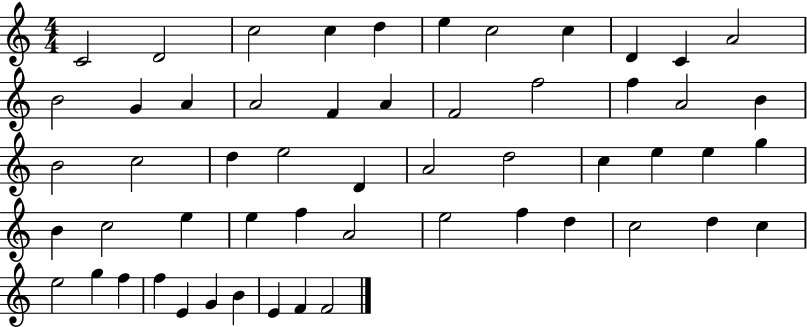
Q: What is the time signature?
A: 4/4